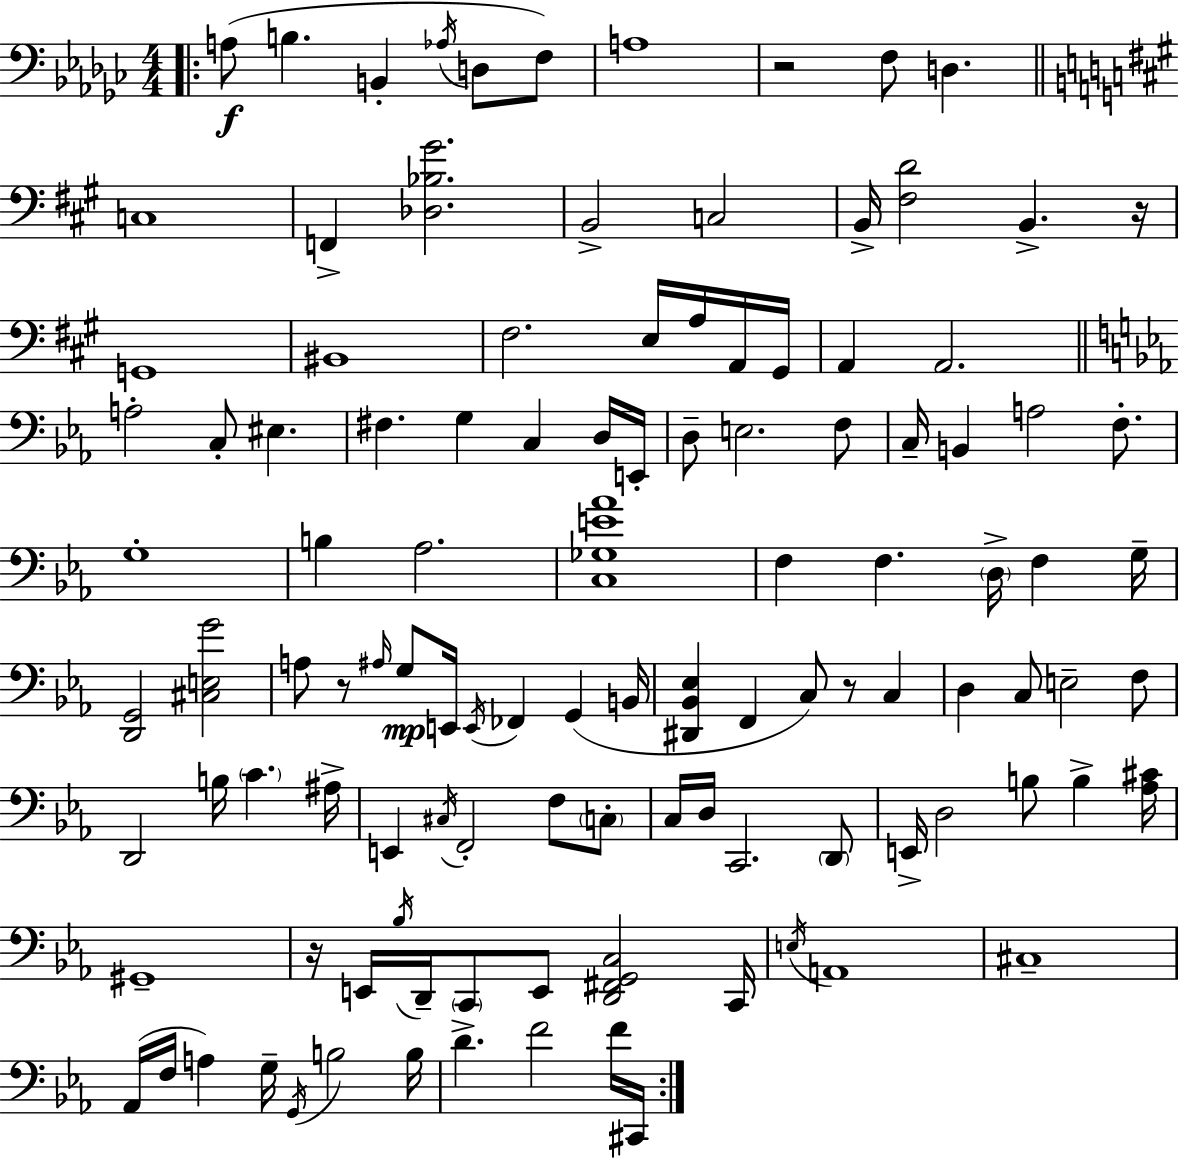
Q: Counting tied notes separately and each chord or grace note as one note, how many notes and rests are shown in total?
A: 113